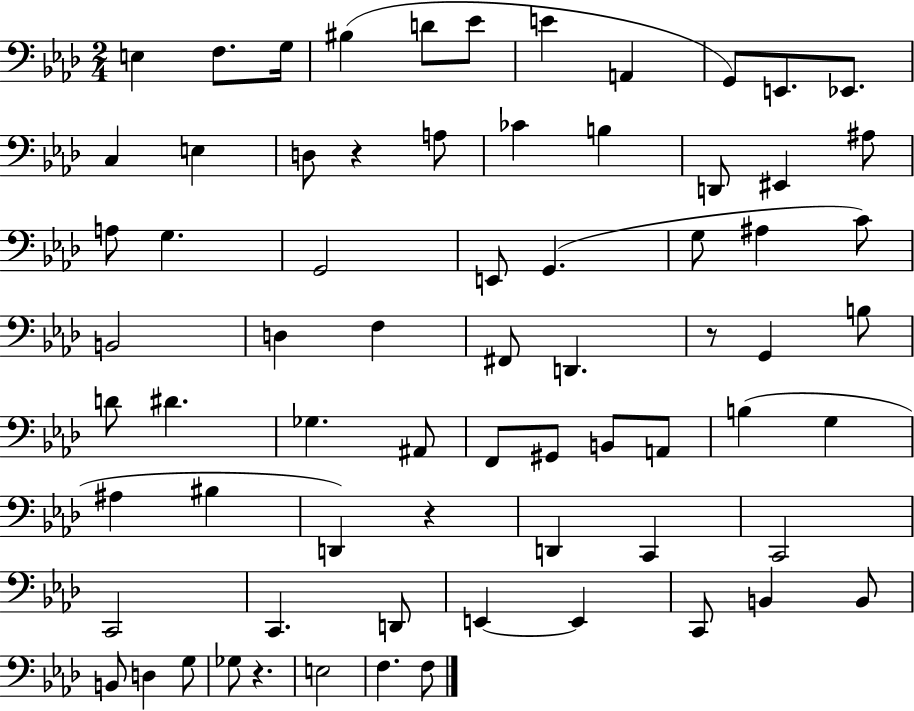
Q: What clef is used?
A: bass